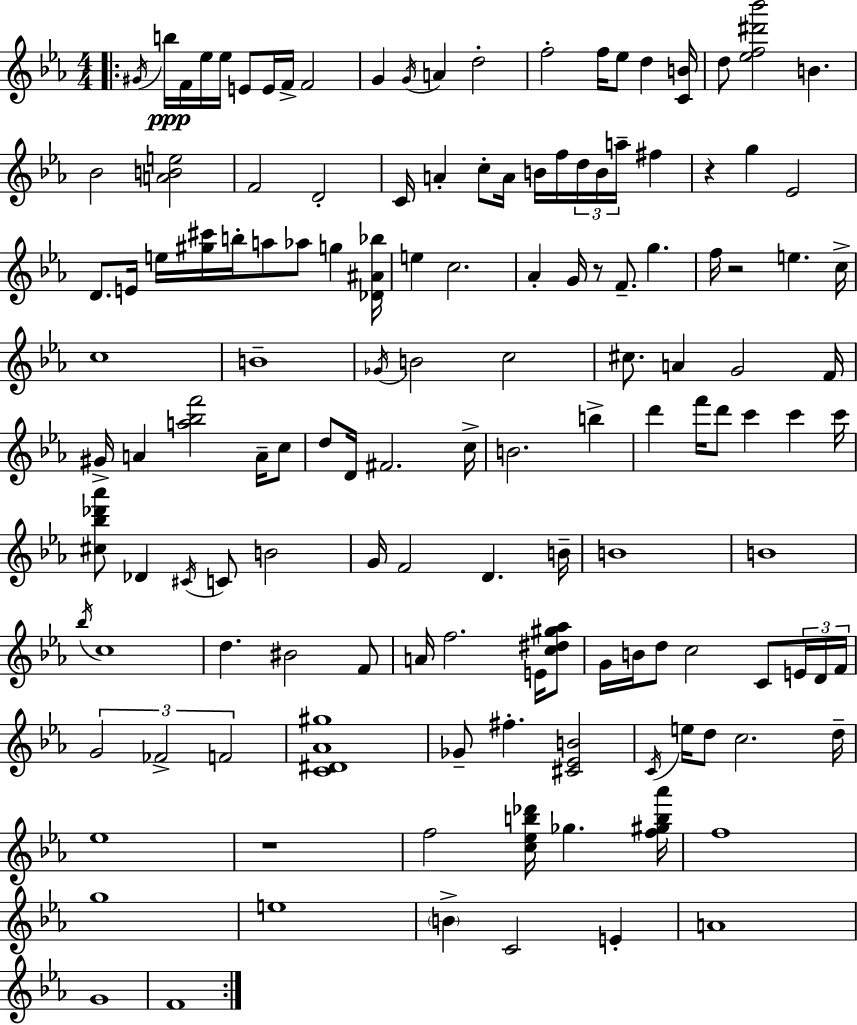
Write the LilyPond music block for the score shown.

{
  \clef treble
  \numericTimeSignature
  \time 4/4
  \key c \minor
  \repeat volta 2 { \bar ".|:" \acciaccatura { gis'16 }\ppp b''16 f'16 ees''16 ees''16 e'8 e'16 f'16-> f'2 | g'4 \acciaccatura { g'16 } a'4 d''2-. | f''2-. f''16 ees''8 d''4 <c' b'>16 | d''8 <ees'' f'' dis''' bes'''>2 b'4. | \break bes'2 <a' b' e''>2 | f'2 d'2-. | c'16 a'4-. c''8-. a'16 b'16 f''16 \tuplet 3/2 { d''16 b'16 a''16-- } fis''4 | r4 g''4 ees'2 | \break d'8. e'16 e''16 <gis'' cis'''>16 b''16-. a''8 aes''8 g''4 <des' ais' bes''>16 | e''4 c''2. | aes'4-. g'16 r8 f'8.-- g''4. | f''16 r2 e''4. c''16-> | \break c''1 | b'1-- | \acciaccatura { ges'16 } b'2 c''2 | cis''8. a'4 g'2 f'16 | \break gis'16-> a'4 <a'' bes'' f'''>2 a'16-- c''8 | d''8 d'16 fis'2. c''16-> | b'2. b''4-> | d'''4 f'''16 d'''8 c'''4 c'''4 c'''16 | \break <cis'' bes'' des''' aes'''>8 des'4 \acciaccatura { cis'16 } c'8 b'2 | g'16 f'2 d'4. b'16-- | b'1 | b'1 | \break \acciaccatura { bes''16 } c''1 | d''4. bis'2 f'8 | a'16 f''2. e'16 <c'' dis'' gis'' aes''>8 | g'16 b'16 d''8 c''2 c'8 \tuplet 3/2 { e'16 d'16 f'16 } | \break \tuplet 3/2 { g'2 fes'2-> f'2 } | <c' dis' aes' gis''>1 | ges'8-- fis''4.-. <cis' ees' b'>2 | \acciaccatura { c'16 } e''16 d''8 c''2. d''16-- | \break ees''1 | r1 | f''2 <c'' ees'' b'' des'''>16 ges''4. <f'' gis'' b'' aes'''>16 | f''1 | \break g''1 | e''1 | \parenthesize b'4-> c'2 e'4-. | a'1 | \break g'1 | f'1 | }
}